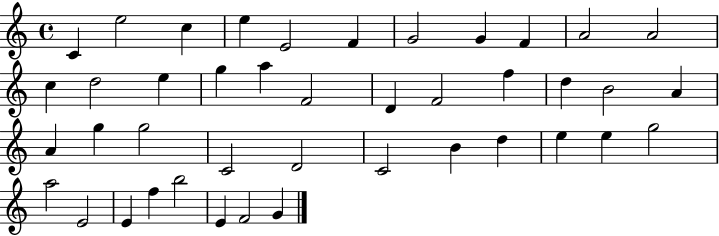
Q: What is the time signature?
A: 4/4